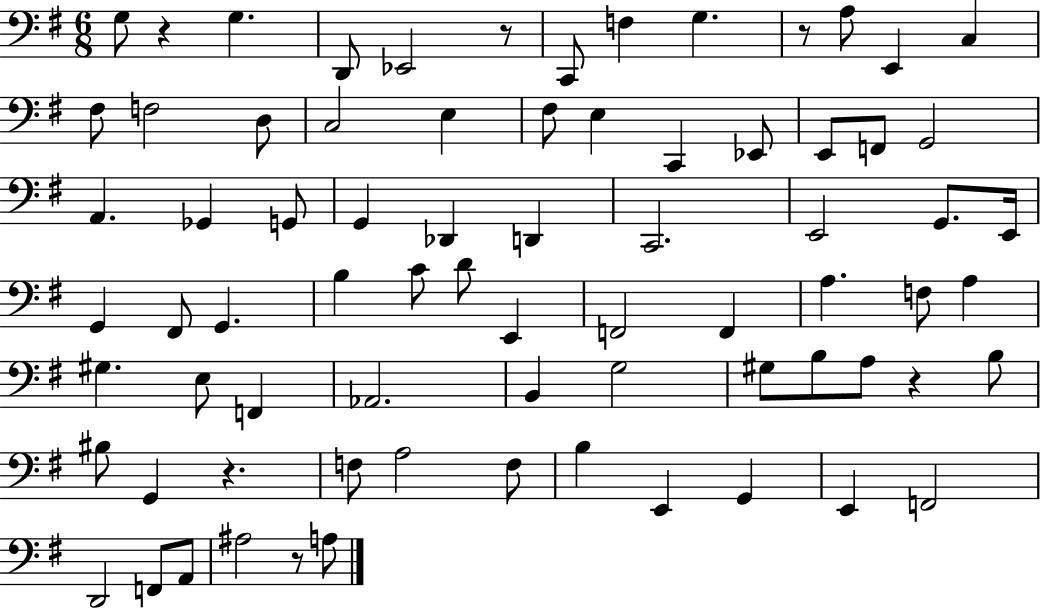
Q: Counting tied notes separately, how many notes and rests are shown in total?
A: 75